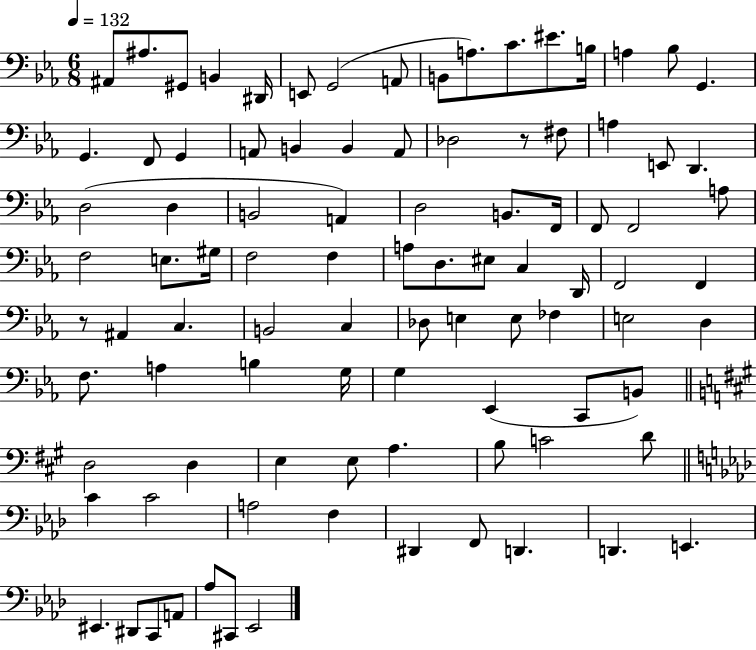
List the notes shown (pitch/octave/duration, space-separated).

A#2/e A#3/e. G#2/e B2/q D#2/s E2/e G2/h A2/e B2/e A3/e. C4/e. E#4/e. B3/s A3/q Bb3/e G2/q. G2/q. F2/e G2/q A2/e B2/q B2/q A2/e Db3/h R/e F#3/e A3/q E2/e D2/q. D3/h D3/q B2/h A2/q D3/h B2/e. F2/s F2/e F2/h A3/e F3/h E3/e. G#3/s F3/h F3/q A3/e D3/e. E#3/e C3/q D2/s F2/h F2/q R/e A#2/q C3/q. B2/h C3/q Db3/e E3/q E3/e Fb3/q E3/h D3/q F3/e. A3/q B3/q G3/s G3/q Eb2/q C2/e B2/e D3/h D3/q E3/q E3/e A3/q. B3/e C4/h D4/e C4/q C4/h A3/h F3/q D#2/q F2/e D2/q. D2/q. E2/q. E#2/q. D#2/e C2/e A2/e Ab3/e C#2/e Eb2/h